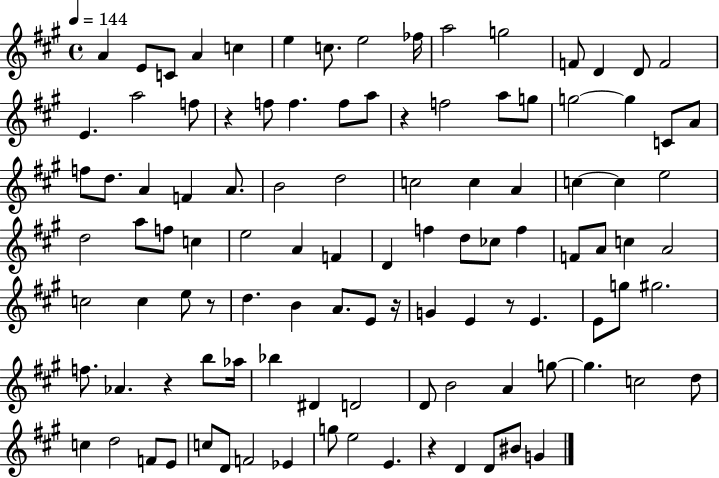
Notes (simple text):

A4/q E4/e C4/e A4/q C5/q E5/q C5/e. E5/h Fb5/s A5/h G5/h F4/e D4/q D4/e F4/h E4/q. A5/h F5/e R/q F5/e F5/q. F5/e A5/e R/q F5/h A5/e G5/e G5/h G5/q C4/e A4/e F5/e D5/e. A4/q F4/q A4/e. B4/h D5/h C5/h C5/q A4/q C5/q C5/q E5/h D5/h A5/e F5/e C5/q E5/h A4/q F4/q D4/q F5/q D5/e Cb5/e F5/q F4/e A4/e C5/q A4/h C5/h C5/q E5/e R/e D5/q. B4/q A4/e. E4/e R/s G4/q E4/q R/e E4/q. E4/e G5/e G#5/h. F5/e. Ab4/q. R/q B5/e Ab5/s Bb5/q D#4/q D4/h D4/e B4/h A4/q G5/e G5/q. C5/h D5/e C5/q D5/h F4/e E4/e C5/e D4/e F4/h Eb4/q G5/e E5/h E4/q. R/q D4/q D4/e B#4/e G4/q